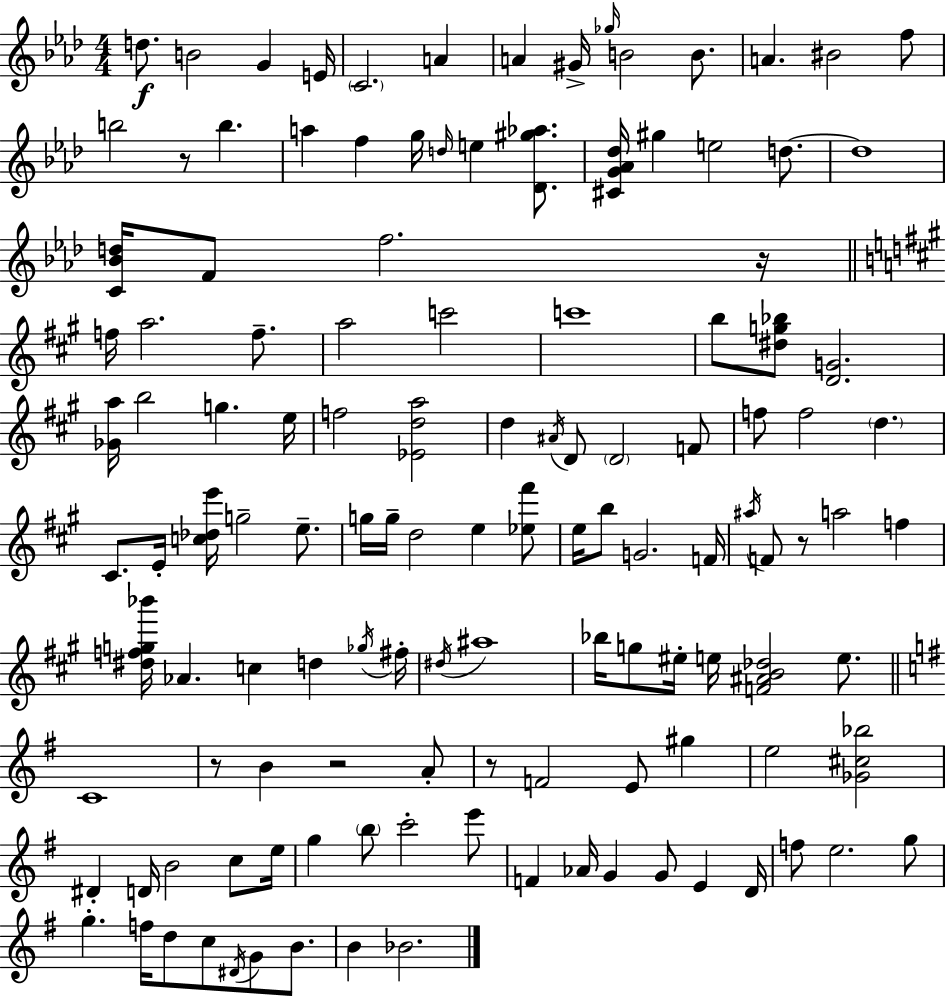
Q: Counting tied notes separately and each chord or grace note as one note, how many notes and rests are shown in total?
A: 126